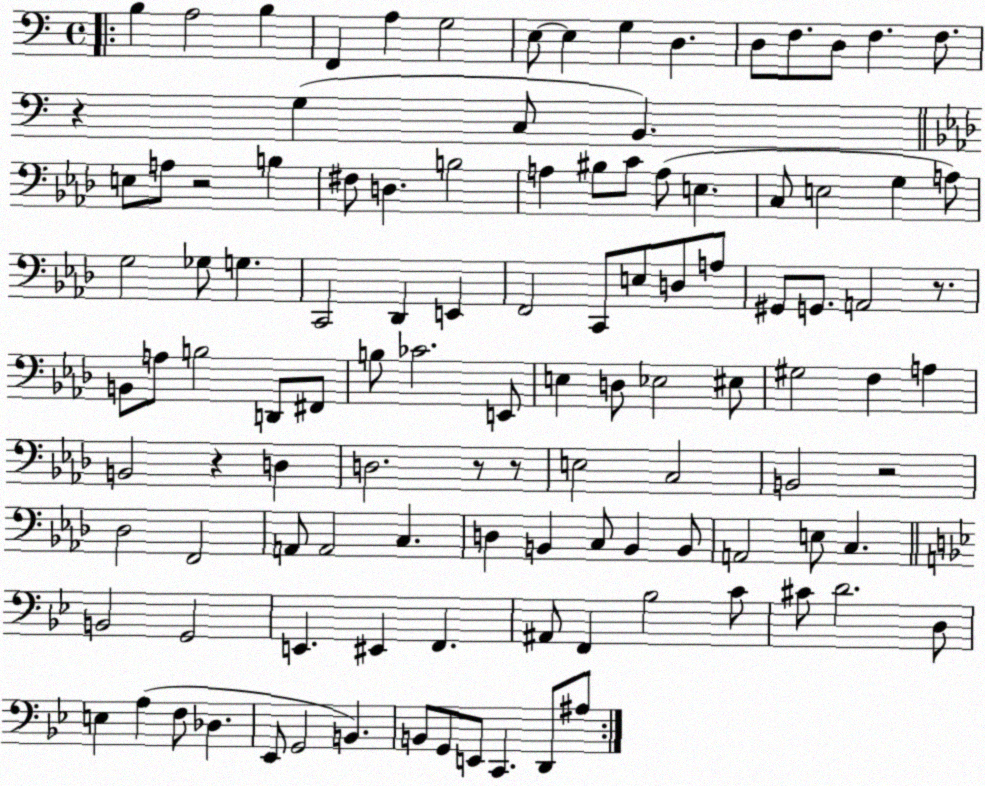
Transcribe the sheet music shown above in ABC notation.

X:1
T:
M:C
L:1/8
K:C clef=bass
|: B,2 A,4 B,2 | F,,2 A,2 G,4 | E,- E,2 G,2 D,3 | D, F,3/2 D, F,3 F,3/2 |
z2 (G,2 C, B,,3) ||
K:Fm clef=bass
=E, =A, z4 =B,2 | ^F, =D,3 =B,4 | =A,2 ^B, C (=A, =E,3 | C, =E,4 G,2 =A,) |
G,4 _G, =G,3 | C,,4 D,,2 =E,,2 | F,,4 C,, =E, =D, =A, | ^G,, =G,,3/2 =A,,4 z3/2 |
=B,, =A, =B,4 =D,, ^F,, | =B, _C6 =E,, | =E,2 =D, _E,4 ^E, | ^G,4 F,2 =A,2 |
=B,,4 z2 =D,2 | =D,6 z z | =E,4 C,4 | =B,,4 z4 |
D,4 F,,4 | =A,, =A,,4 C,3 | =D,2 =B,,2 C, =B,,2 =B,, | =A,,4 =E, C,3 ||
K:Gm clef=bass
=B,,4 G,,4 | =E,,3 ^E,,2 F,,3 | ^A,, F,,2 B,4 C | ^C D6 D, |
=E,2 (A,2 F, _D,3 | E,, G,,4 =B,,3) | =B,, G,, =E,, C,,3 D,, ^A, :|